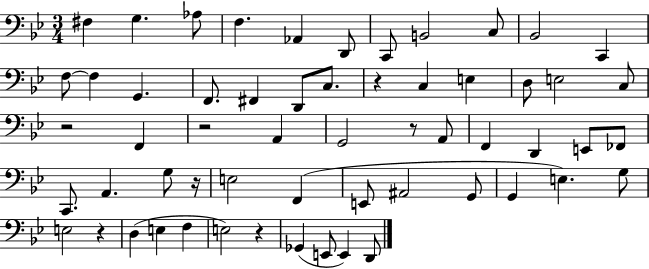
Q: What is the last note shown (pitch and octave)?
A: D2